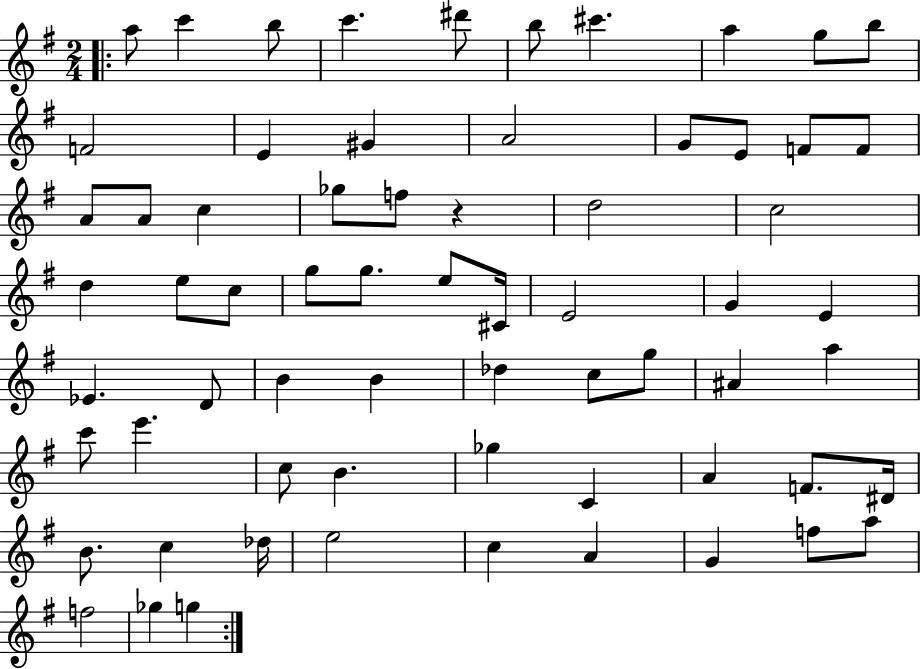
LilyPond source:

{
  \clef treble
  \numericTimeSignature
  \time 2/4
  \key g \major
  \repeat volta 2 { \bar ".|:" a''8 c'''4 b''8 | c'''4. dis'''8 | b''8 cis'''4. | a''4 g''8 b''8 | \break f'2 | e'4 gis'4 | a'2 | g'8 e'8 f'8 f'8 | \break a'8 a'8 c''4 | ges''8 f''8 r4 | d''2 | c''2 | \break d''4 e''8 c''8 | g''8 g''8. e''8 cis'16 | e'2 | g'4 e'4 | \break ees'4. d'8 | b'4 b'4 | des''4 c''8 g''8 | ais'4 a''4 | \break c'''8 e'''4. | c''8 b'4. | ges''4 c'4 | a'4 f'8. dis'16 | \break b'8. c''4 des''16 | e''2 | c''4 a'4 | g'4 f''8 a''8 | \break f''2 | ges''4 g''4 | }
}